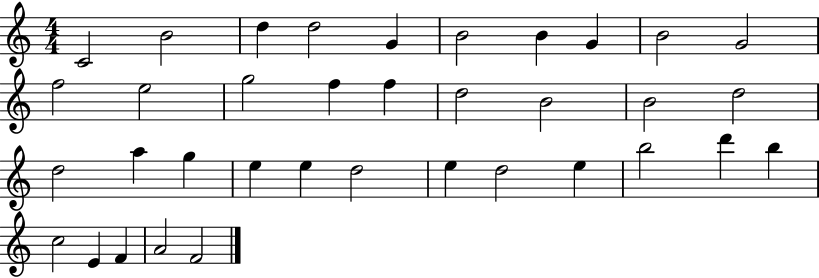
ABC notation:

X:1
T:
M:4/4
L:1/8
K:C
C4 B4 | d2 d4 G2 | B4 B2 G2 | B4 G4 |
f4 e4 | g4 f2 f2 | d4 B4 | B4 d4 |
d4 a2 g2 | e2 e2 d4 | e2 d4 e2 | b4 d'2 b2 |
c4 E2 F2 | A4 F4 |]